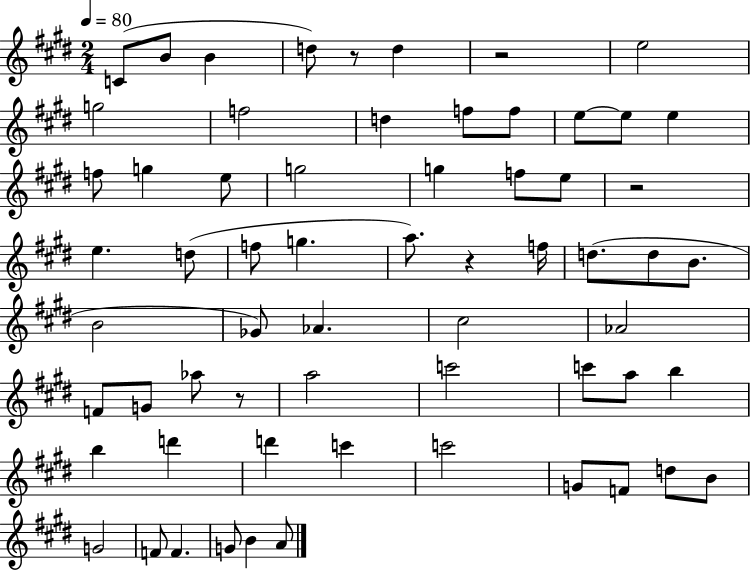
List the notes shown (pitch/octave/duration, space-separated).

C4/e B4/e B4/q D5/e R/e D5/q R/h E5/h G5/h F5/h D5/q F5/e F5/e E5/e E5/e E5/q F5/e G5/q E5/e G5/h G5/q F5/e E5/e R/h E5/q. D5/e F5/e G5/q. A5/e. R/q F5/s D5/e. D5/e B4/e. B4/h Gb4/e Ab4/q. C#5/h Ab4/h F4/e G4/e Ab5/e R/e A5/h C6/h C6/e A5/e B5/q B5/q D6/q D6/q C6/q C6/h G4/e F4/e D5/e B4/e G4/h F4/e F4/q. G4/e B4/q A4/e